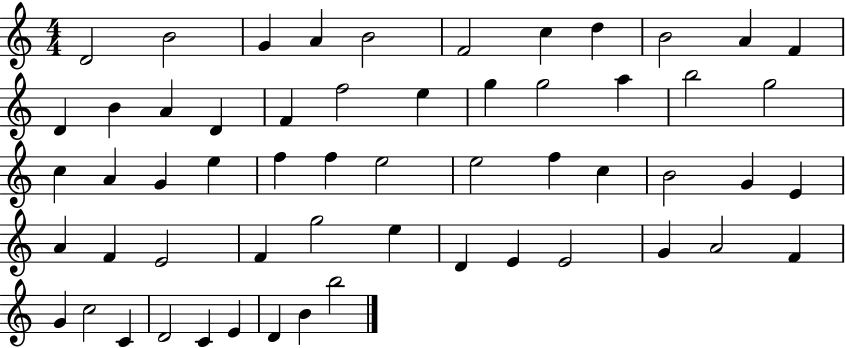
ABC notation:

X:1
T:
M:4/4
L:1/8
K:C
D4 B4 | G2 A2 B4 | F4 c2 d2 | B4 A2 F2 |
D2 B2 A2 D2 | F2 f4 e2 | g2 g4 a2 | b4 g4 |
c2 A2 G2 e2 | f2 f2 e4 | e4 f2 c2 | B4 G2 E2 |
A2 F2 E4 | F2 g4 e2 | D2 E2 E4 | G2 A4 F2 |
G2 c4 C2 | D4 C2 E2 | D2 B2 b4 |]